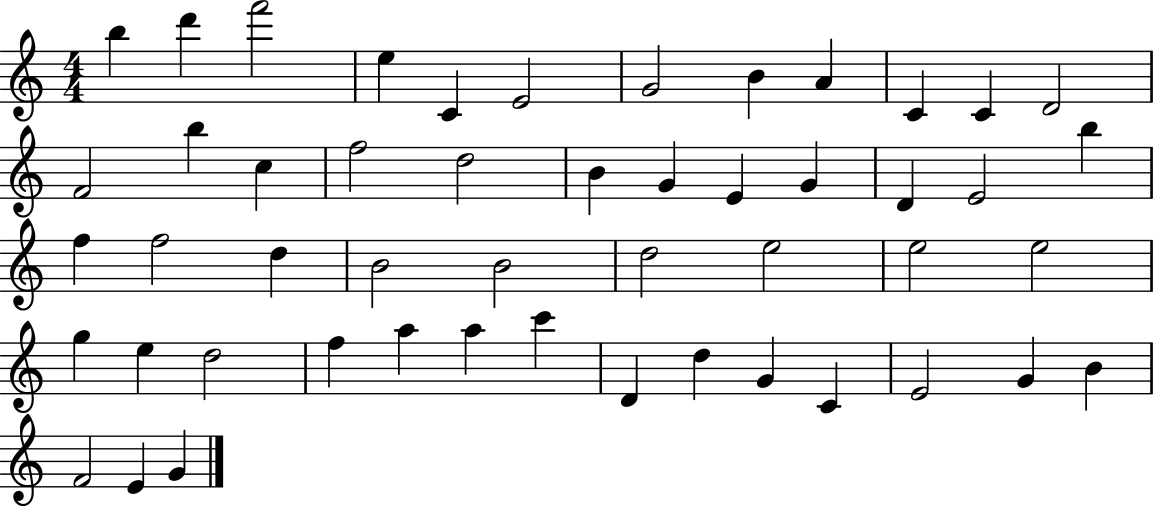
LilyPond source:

{
  \clef treble
  \numericTimeSignature
  \time 4/4
  \key c \major
  b''4 d'''4 f'''2 | e''4 c'4 e'2 | g'2 b'4 a'4 | c'4 c'4 d'2 | \break f'2 b''4 c''4 | f''2 d''2 | b'4 g'4 e'4 g'4 | d'4 e'2 b''4 | \break f''4 f''2 d''4 | b'2 b'2 | d''2 e''2 | e''2 e''2 | \break g''4 e''4 d''2 | f''4 a''4 a''4 c'''4 | d'4 d''4 g'4 c'4 | e'2 g'4 b'4 | \break f'2 e'4 g'4 | \bar "|."
}